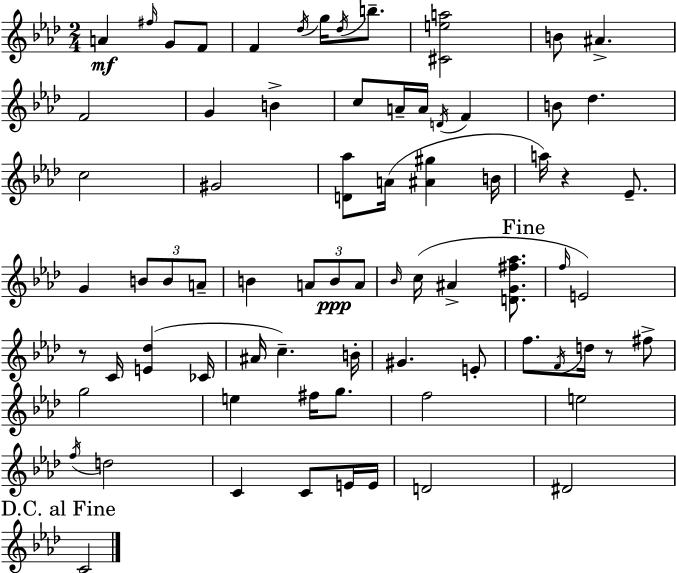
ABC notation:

X:1
T:
M:2/4
L:1/8
K:Fm
!mf!=A2 {^f/2} G =F | F2 {/d/2} g/2 {/d/2} !tenuto!=b3/2 | [^C=e=a]4 | =B !accent!^A3 |
F4 | G2 !accent!=B2 | c !tenuto!=A/2 =A/2 {/=D/2} F2 | =B d3 |
c4 | ^G4 | [=Da] (=A/2 [^A^g]2 =B/2 | =a/2) z2 !tenuto!E3/2 |
G2 (3=B =B !tenuto!=A | =B2 (3=A !ppp!=B =A | {B/2} (c/2 !accent!^A2 [=DG^f_a]3/2 "^Fine"| {f/2} =E4) |
z C/2 ([=Ed]2 _C/2 | ^A/2 !tenuto!c3) .=B/2 | ^G3 .=E | f3/2 {/F/2} =d/2 z !accent!^f |
g4 | =e2 ^f/2 g3/2 | f4 | =e4 |
{/f/2} =d4 | C2 C =E/2 =E/2 | =D4 | ^D4 |
C4 "^D.C. al Fine"|]